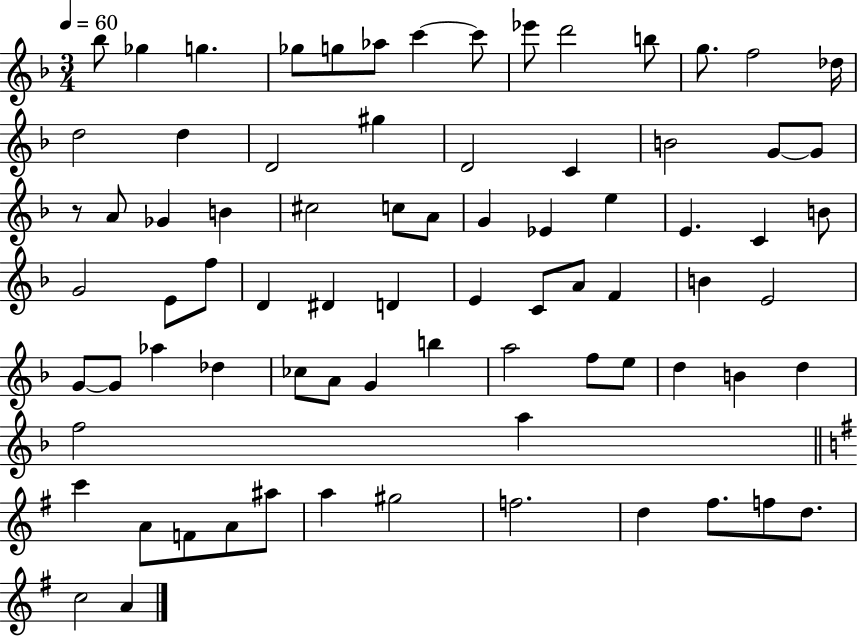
X:1
T:
M:3/4
L:1/8
Q:1/4=60
K:F
b _g2 =g3 | _g =g _a c'2- c' | _e' d'4 =b | g3/2 f4 _d/2 |
d4 d2 | D4 ^g2 | D4 C2 | =B4 G- G |
z A _G2 =B2 | ^c4 =c A | G2 _E2 =e2 | E3 C2 =B |
G4 E f | D2 ^D2 =D2 | E2 C A F2 | =B2 E4 |
G- G _a2 _d2 | _c A G2 =b2 | a4 f e | d2 =B2 d2 |
f4 a2 ||
K:G
c'2 A =F A ^a | a2 ^g4 | =f6 | d2 f3/2 =f d3/2 |
c4 A2 |]